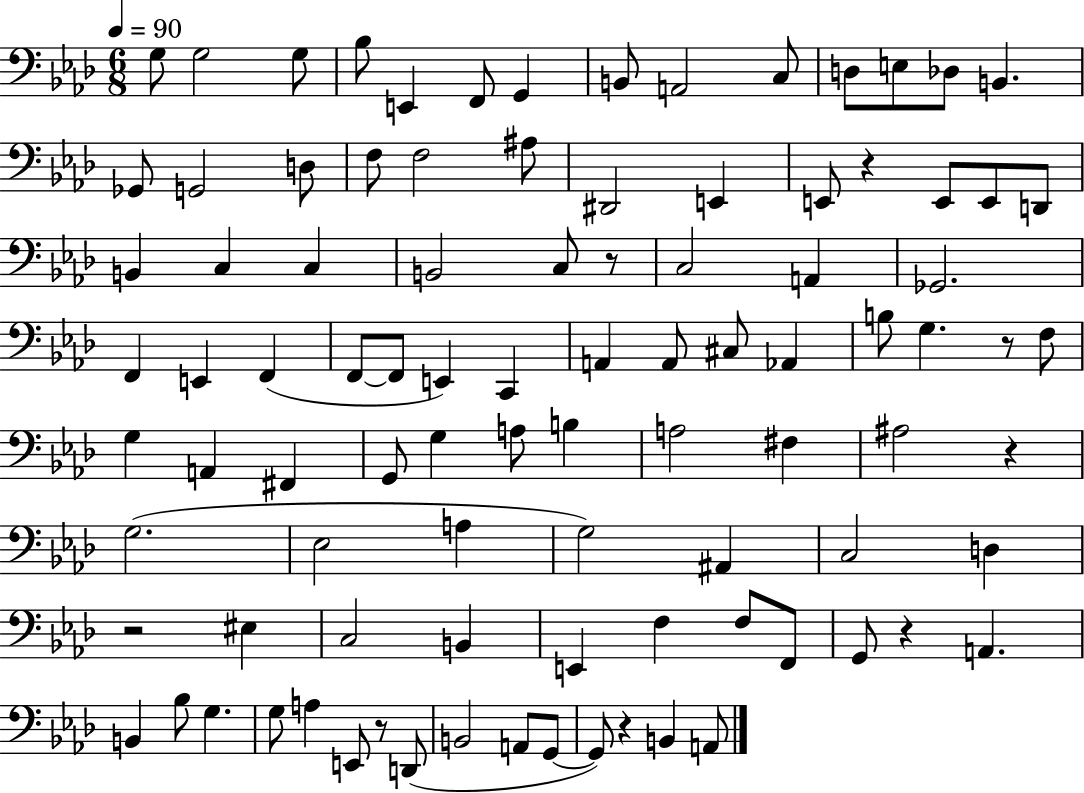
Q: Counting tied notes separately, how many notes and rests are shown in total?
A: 95